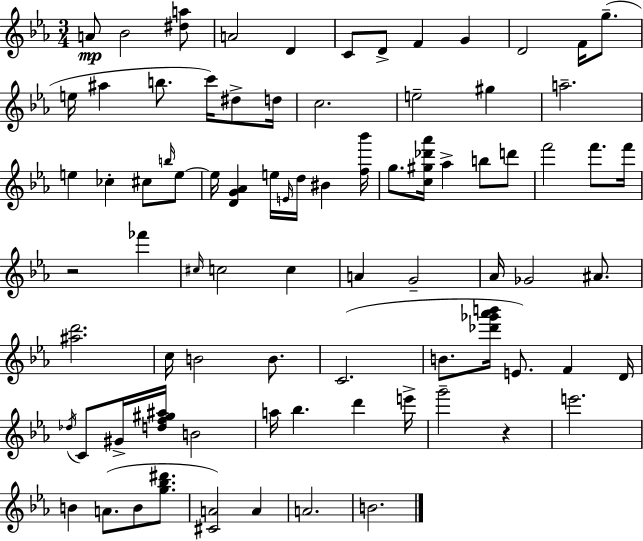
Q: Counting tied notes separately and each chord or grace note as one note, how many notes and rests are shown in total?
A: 82